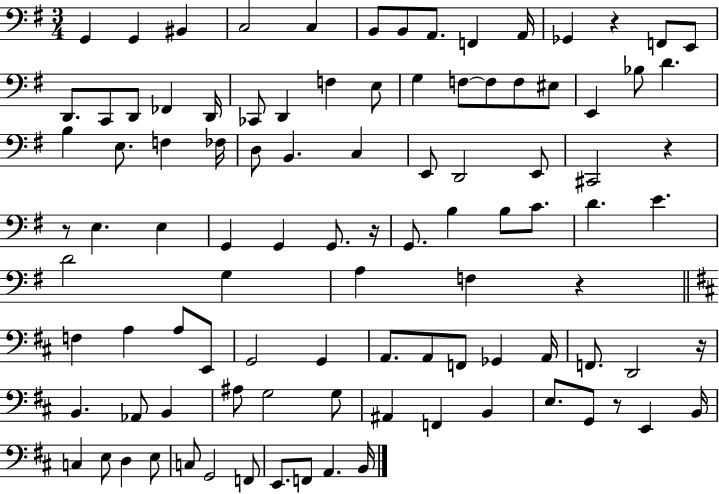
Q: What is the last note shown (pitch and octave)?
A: B2